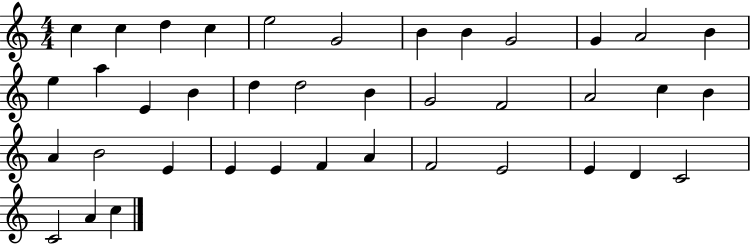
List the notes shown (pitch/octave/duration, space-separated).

C5/q C5/q D5/q C5/q E5/h G4/h B4/q B4/q G4/h G4/q A4/h B4/q E5/q A5/q E4/q B4/q D5/q D5/h B4/q G4/h F4/h A4/h C5/q B4/q A4/q B4/h E4/q E4/q E4/q F4/q A4/q F4/h E4/h E4/q D4/q C4/h C4/h A4/q C5/q